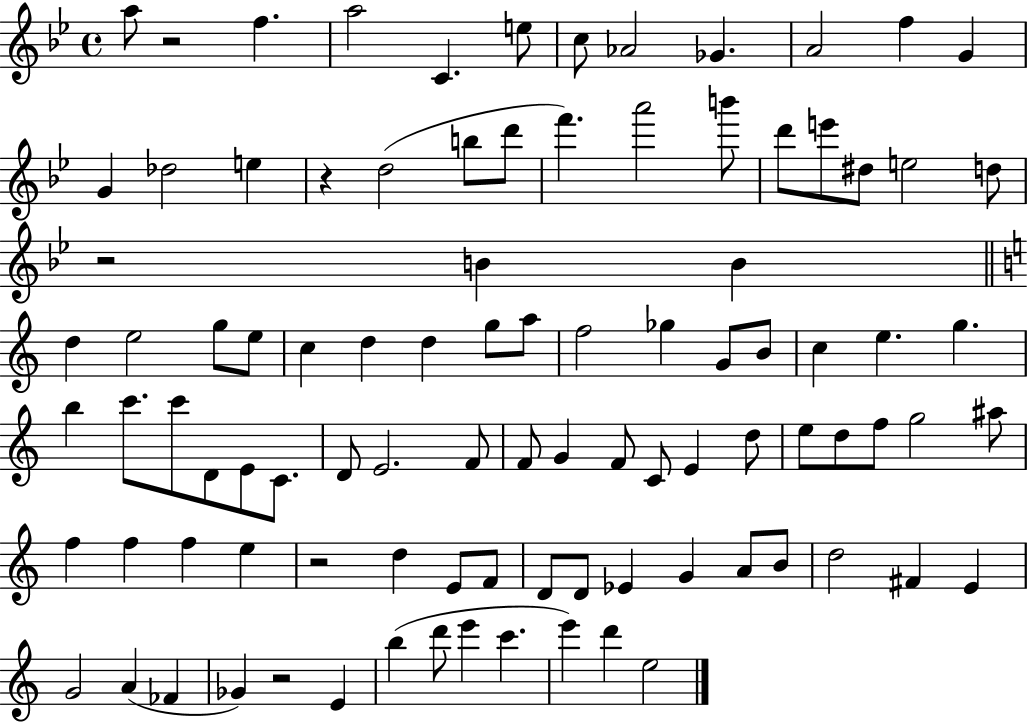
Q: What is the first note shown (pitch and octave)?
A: A5